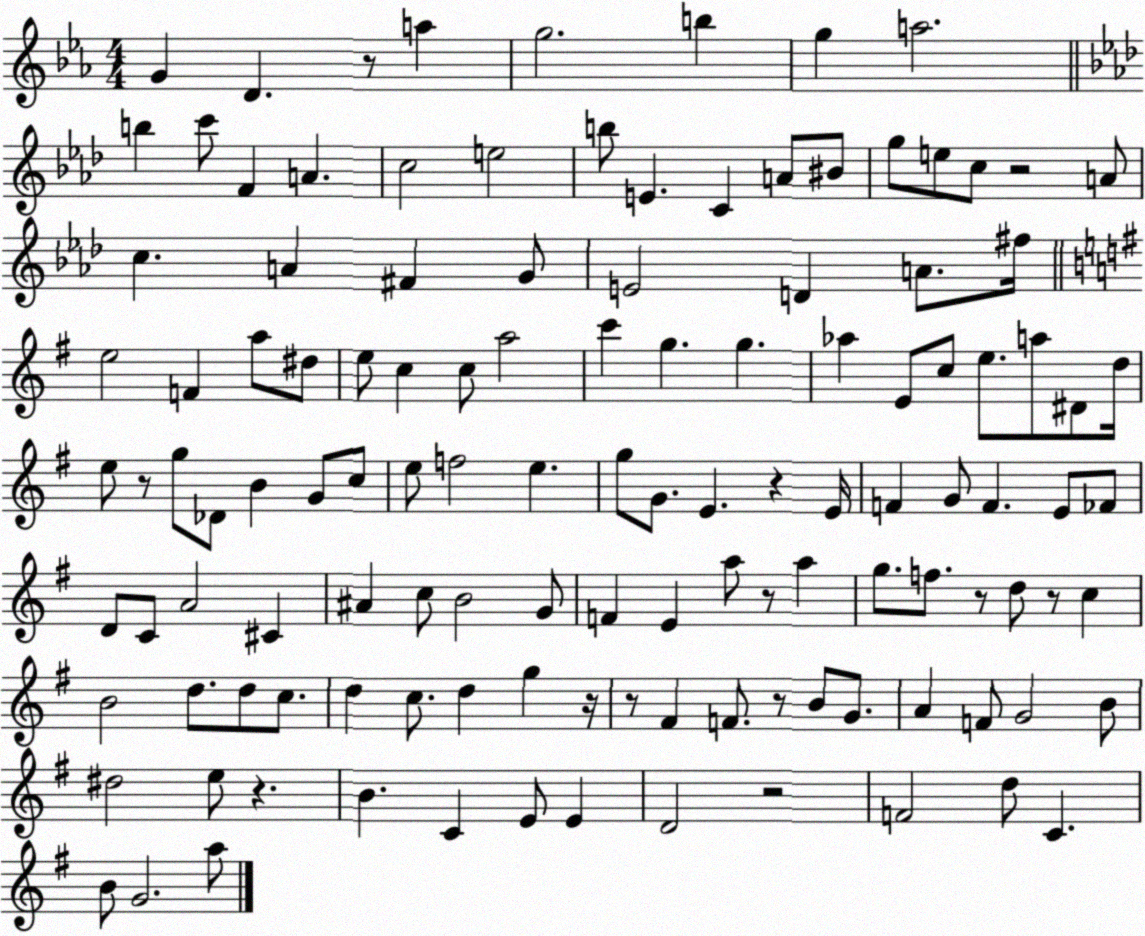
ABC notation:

X:1
T:
M:4/4
L:1/8
K:Eb
G2 D3 z =a2 | g6 =b2 | g2 =a6 ||
K:Ab
=b2 c' F2 =A3 | c4 =e4 | =b =E3 C2 =A ^B | g =e c z4 =A |
c3 =A2 ^F2 G | =E4 =D2 =A3/2 ^f/2 ||
K:Em
e4 =F2 a ^d | e c2 c a4 | c'2 g3 g3 | _a2 E c e3/2 =a ^D =d/2 |
e z g _D B2 G c | e =f4 e3 | g G3/2 E3 z2 E/2 | =F2 G =F3 E _F |
D C A4 ^C2 | ^A2 c B4 G | =F2 E2 a z a2 | g3/2 =f3/2 z d z c2 |
B4 d3/2 d c3/2 | d2 c3/2 d2 g2 z/2 | z F2 =F3/2 z B G3/2 | A2 =F G4 B |
^d4 e z3 | B3 C2 E E2 | D4 z4 | =F4 d C3 |
B G6 a |]